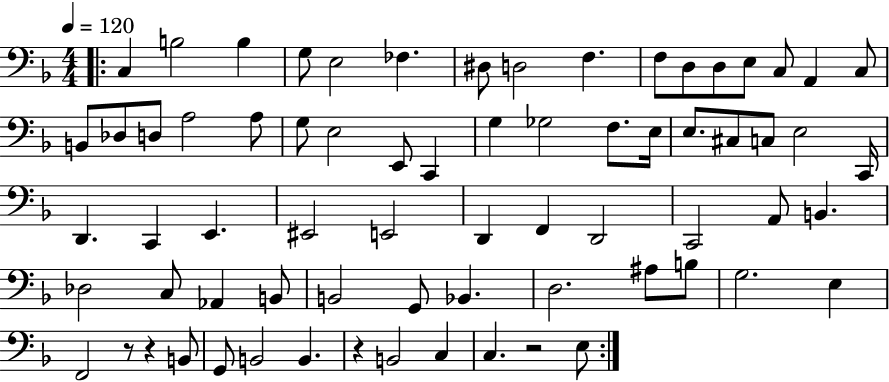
X:1
T:
M:4/4
L:1/8
Q:1/4=120
K:F clef=bass
|: C,2 =B,4 =B,2 | G, E,4 _F,3 | ^D, =D,4 F,3 | F, D, D, E, C, A,,2 C, |
=B,, _D, =D, A,4 A, | G, E,4 E,, C,,2 | G,2 _G,4 F,3/2 E,/2 | E,3/2 ^C, =C, E,4 =C,,/2 |
D,,3 C,,2 E,,3 | ^E,,4 =E,,4 | D,,2 F,,2 D,,4 | C,,4 A,, =B,,3 |
_D,4 C, _A,,2 =B,, | =B,,4 G,, _B,,3 | D,6 ^A, =B, | G,6 E,2 |
F,,4 z z2 =B,, | G,, =B,,4 =B,,3 | z2 =B,,4 C,2 | C,3 z4 E, :|